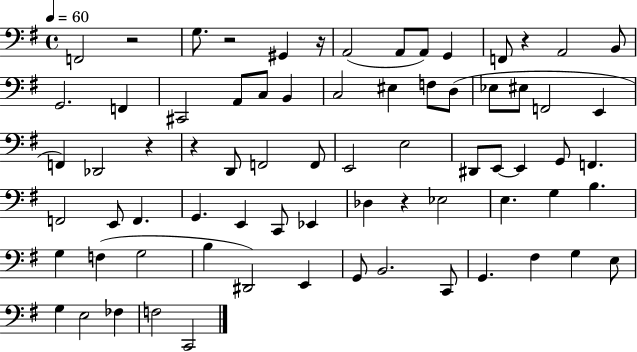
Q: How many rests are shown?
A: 7